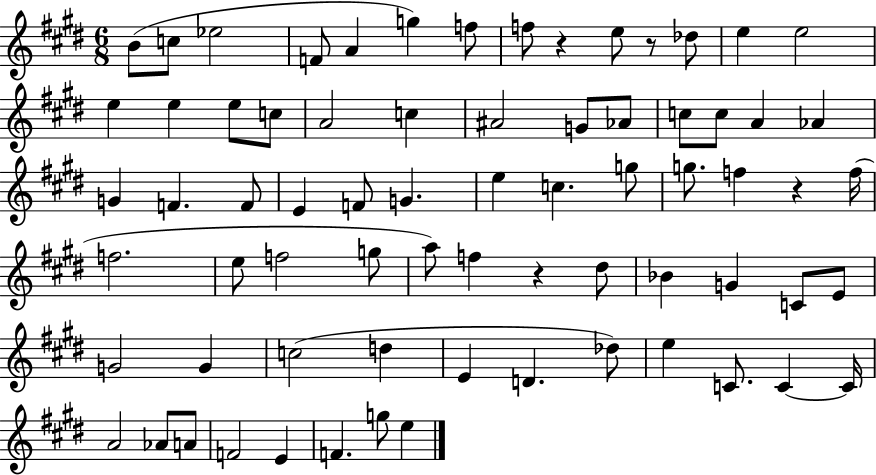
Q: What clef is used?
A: treble